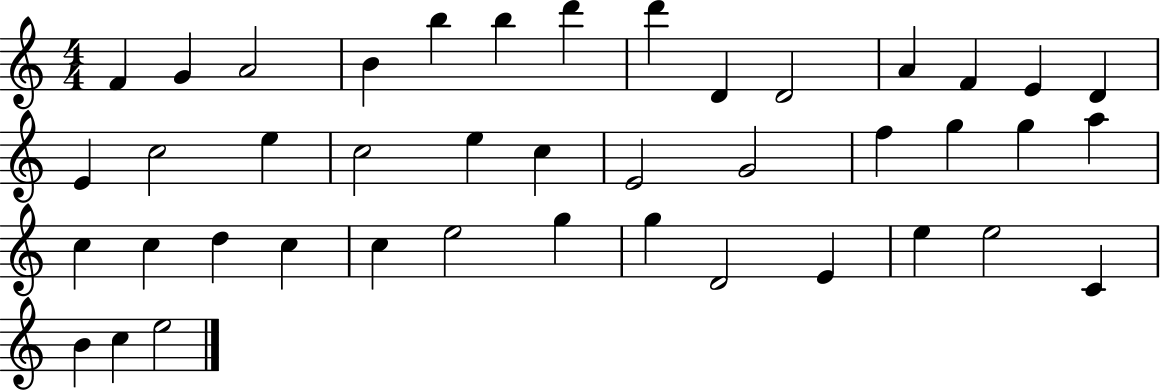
F4/q G4/q A4/h B4/q B5/q B5/q D6/q D6/q D4/q D4/h A4/q F4/q E4/q D4/q E4/q C5/h E5/q C5/h E5/q C5/q E4/h G4/h F5/q G5/q G5/q A5/q C5/q C5/q D5/q C5/q C5/q E5/h G5/q G5/q D4/h E4/q E5/q E5/h C4/q B4/q C5/q E5/h